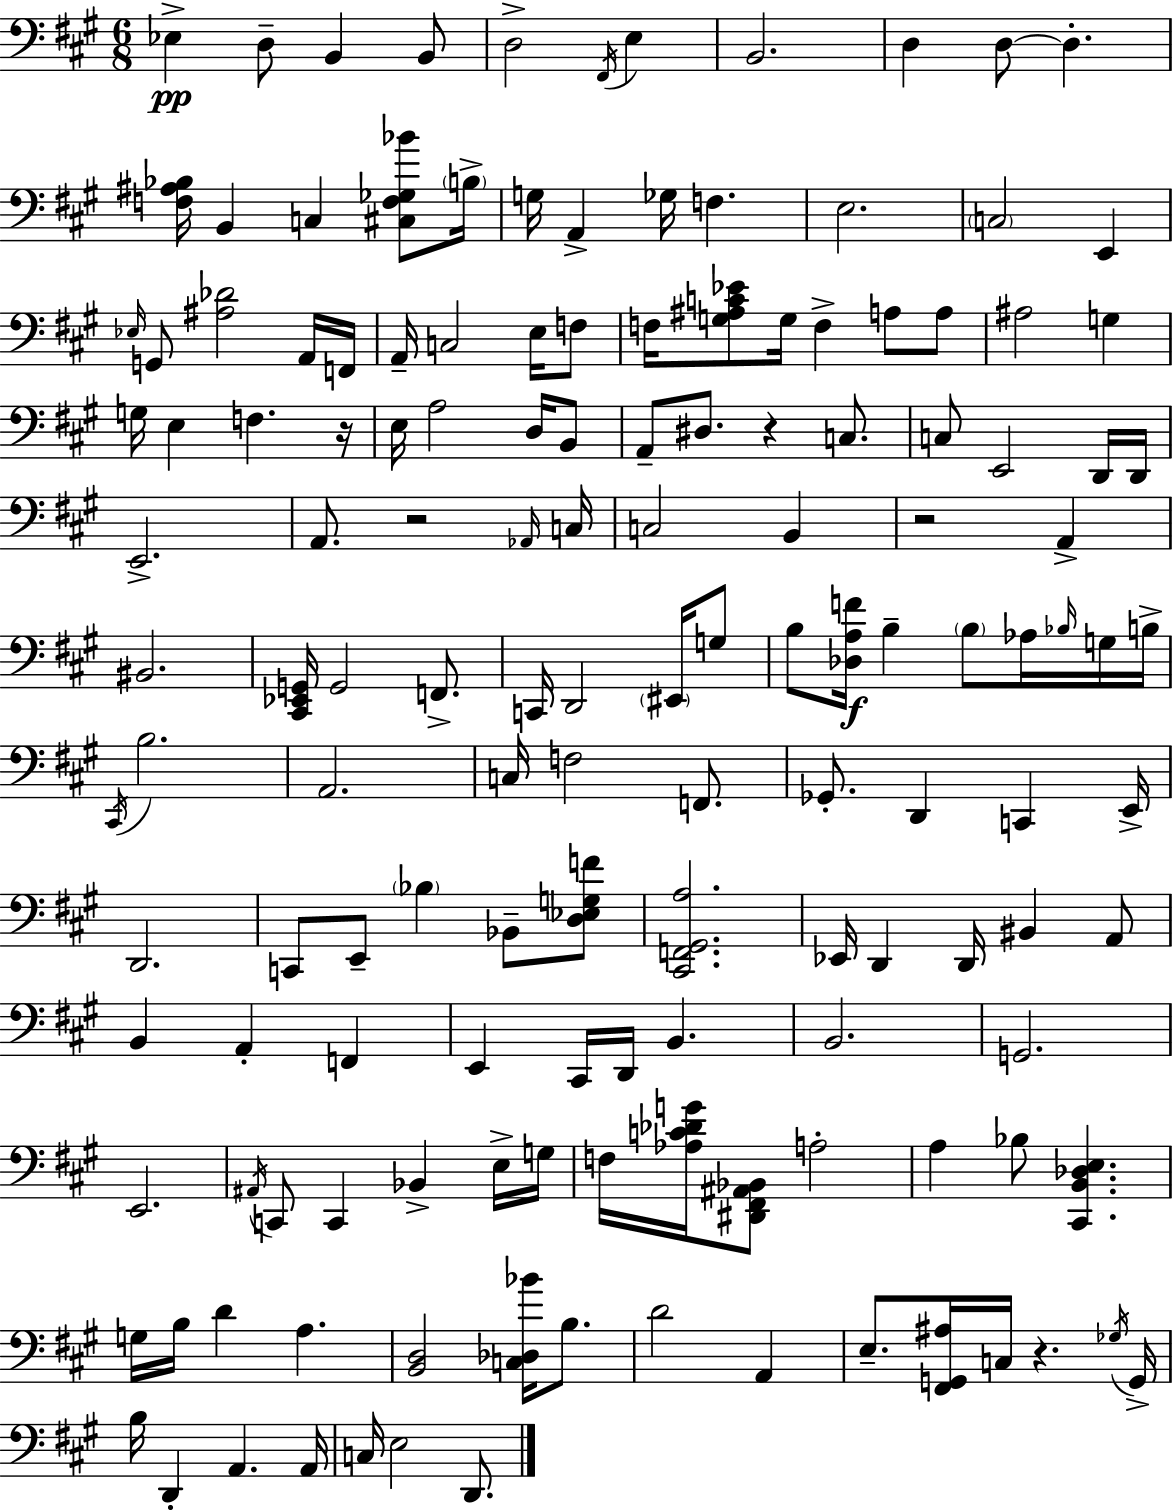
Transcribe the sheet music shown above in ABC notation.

X:1
T:
M:6/8
L:1/8
K:A clef=bass
!pp!!accent!_E,2 !tenuto!D, B,,2 B,, | !accent!D,4 {/F,,/2} E,2 | B,,6 | D,2 D,- .D,3 |
[=F,^A,_B,]/2 =B,,2 =C,2 [^C,=F,_G,_B] !accent!=B,/2 | =G,/2 !accent!A,,2 _G,/2 =F,3 | E,6 | =C,4 E,,2 |
{_E,/2} =G,, [^A,_D]4 =A,,/2 =F,,/2 | !tenuto!A,,/2 =C,4 E,/2 =F, | =F,/2 [=G,^A,=C_E] =G,/2 !accent!=F,2 =A, =A, | ^A,4 =G,2 |
=G,/2 E,2 =F,3 z/2 | E,/2 A,4 D,/2 B,, | !tenuto!A,, ^D,3/2 z2 =C,3/2 | =C, E,,4 D,,/2 D,,/2 |
!accent!E,,6 | A,,3/2 z4 {_A,,/2} =C,/2 | =C,4 B,,2 | z4 !accent!A,,2 |
^B,,6 | [C,,_E,,=G,,]/2 =G,,4 !accent!=F,,3/2 | =C,,/2 D,,4 ^E,,/2 =G, | B, !f![_D,A,=F]/2 !tenuto!B,2 B, _A,/2 {_B,/2} =G,/2 !accent!=B,/2 |
{/C,,/2} B,6 | A,,6 | =C,/2 =F,4 =F,,3/2 | ._G,,3/2 D,,2 =C,,2 !accent!E,,/2 |
D,,6 | =C,, !tenuto!E,, _B,2 !tenuto!_B,, [D,_E,=G,=F] | [C,,=F,,G,,A,]6 | _E,,/2 D,,2 D,,/2 ^B,,2 A,, |
B,,2 .A,,2 =F,,2 | E,,2 C,,/2 D,,/2 B,,3 | B,,6 | =G,,6 |
E,,6 | {/^A,,/2} =C,, =C,,2 !accent!_B,,2 !accent!E,/2 =G,/2 | =F,/2 [_A,=C_D=G]/2 [^D,,^F,,^A,,_B,,] .=A,4 | A,2 _B, [C,,=B,,_D,E,]3 |
=G,/2 B,/2 D2 A,3 | [B,,D,]4 [=C,_D,_B]/2 =B,3/2 | D4 A,,2 | !tenuto!E,3/2 [F,,=G,,^A,]/2 =C,/2 z3 {/_G,/2} !accent!=G,,/2 |
B,/2 .D,,2 A,,3 A,,/2 | =C,/2 E,4 D,,3/2 |]